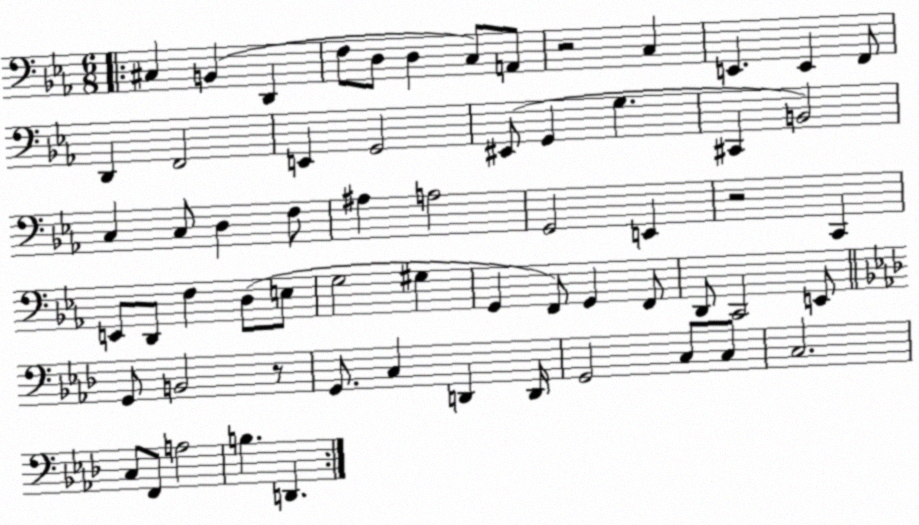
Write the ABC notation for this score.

X:1
T:
M:6/8
L:1/8
K:Eb clef=bass
|: ^C,2 (=B,,2 D,,2 | F, D, D,2 C,) =A,, | z4 C,2 | =E,,3 =E,,2 F,, |
D,,2 F,,4 | =E,,2 G,,4 | (^E,, G,,2 G,3 | ^C,,2 =B,,4) |
C,2 C, D,2 F, | ^A,2 =A,4 | G,,4 =E,,2 | z4 C,,2 |
=E,, D,, F,2 (D, =E, | G,4 ^G,2 | G,,2 F,,) G,,2 F,, | D,, C,,4 =E,, ||
K:Ab clef=bass
G,, =B,,4 z | G,,3/2 C,2 =D,,2 =D,,/2 | G,,4 C, C, | C,6 |
C, F,, =A,4 | =B,3 =D,,3 :|